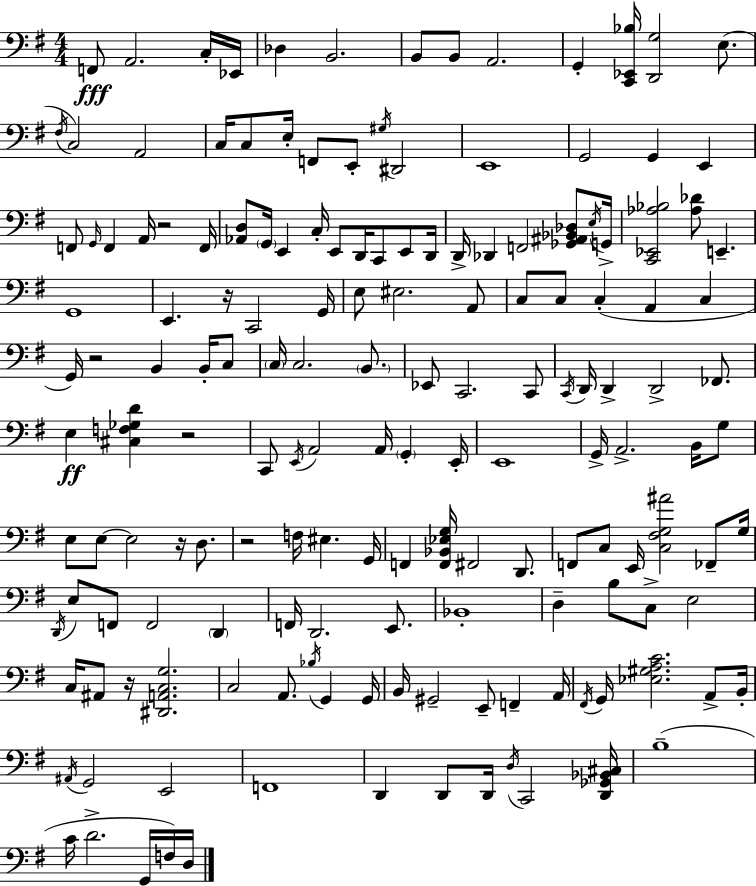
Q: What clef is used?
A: bass